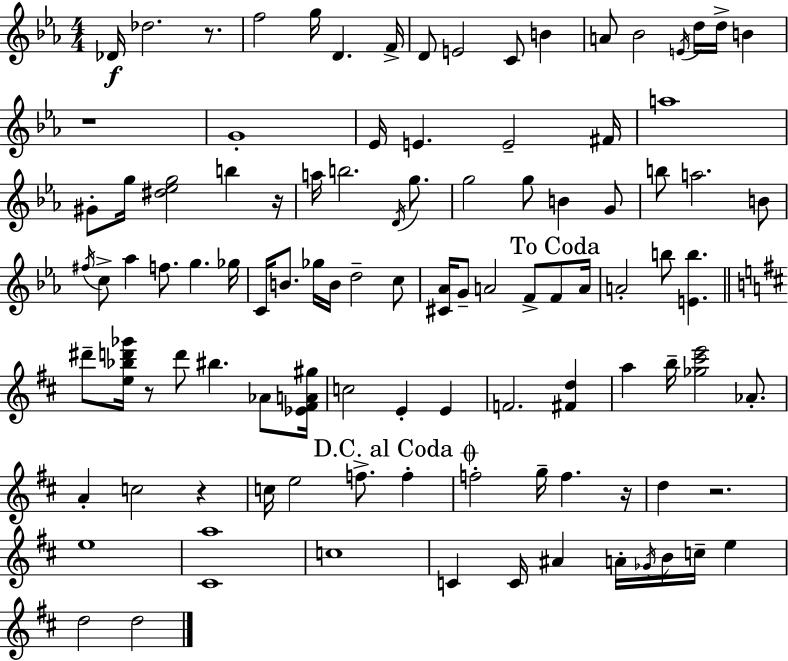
Db4/s Db5/h. R/e. F5/h G5/s D4/q. F4/s D4/e E4/h C4/e B4/q A4/e Bb4/h {E4/s} D5/s D5/s B4/q R/w G4/w Eb4/s E4/q. E4/h F#4/s A5/w G#4/e G5/s [D#5,Eb5,G5]/h B5/q R/s A5/s B5/h. {D4/s} G5/e. G5/h G5/e B4/q G4/e B5/e A5/h. B4/e {F#5/s} C5/e Ab5/q F5/e. G5/q. Gb5/s C4/s B4/e. Gb5/s B4/s D5/h C5/e [C#4,Ab4]/s G4/e A4/h F4/e F4/e A4/s A4/h B5/e [E4,B5]/q. D#6/e [E5,Bb5,D6,Gb6]/s R/e D6/e B#5/q. Ab4/e [Eb4,F#4,A4,G#5]/s C5/h E4/q E4/q F4/h. [F#4,D5]/q A5/q B5/s [Gb5,C#6,E6]/h Ab4/e. A4/q C5/h R/q C5/s E5/h F5/e. F5/q F5/h G5/s F5/q. R/s D5/q R/h. E5/w [C#4,A5]/w C5/w C4/q C4/s A#4/q A4/s {Gb4/s} B4/s C5/s E5/q D5/h D5/h